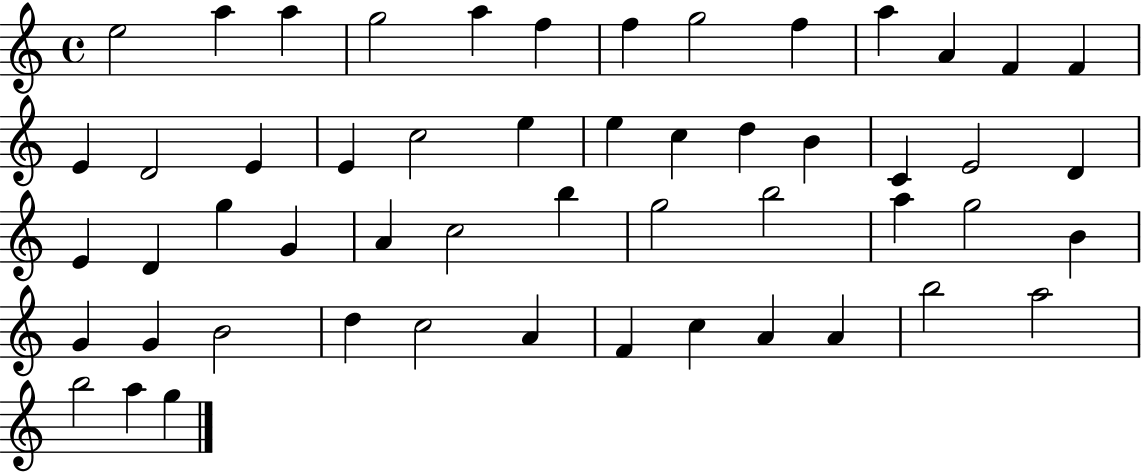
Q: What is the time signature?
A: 4/4